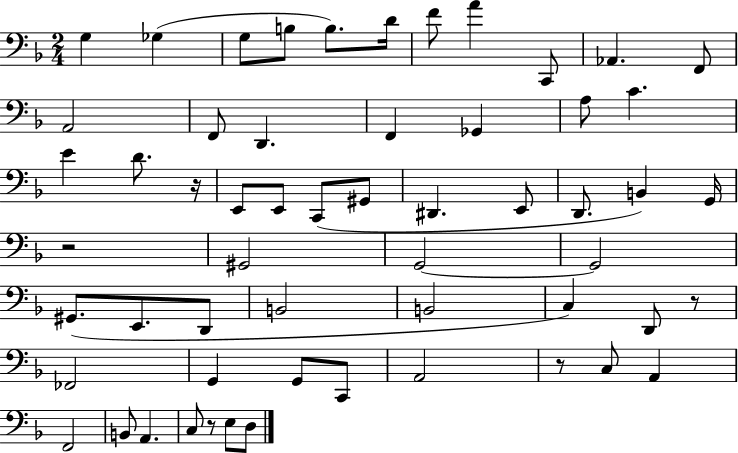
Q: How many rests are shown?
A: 5